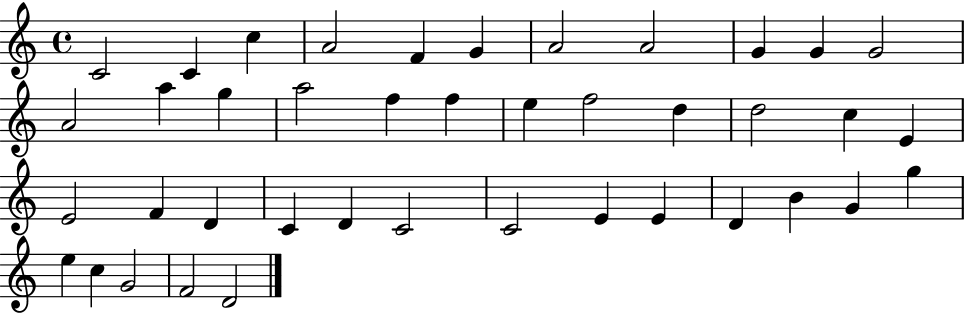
{
  \clef treble
  \time 4/4
  \defaultTimeSignature
  \key c \major
  c'2 c'4 c''4 | a'2 f'4 g'4 | a'2 a'2 | g'4 g'4 g'2 | \break a'2 a''4 g''4 | a''2 f''4 f''4 | e''4 f''2 d''4 | d''2 c''4 e'4 | \break e'2 f'4 d'4 | c'4 d'4 c'2 | c'2 e'4 e'4 | d'4 b'4 g'4 g''4 | \break e''4 c''4 g'2 | f'2 d'2 | \bar "|."
}